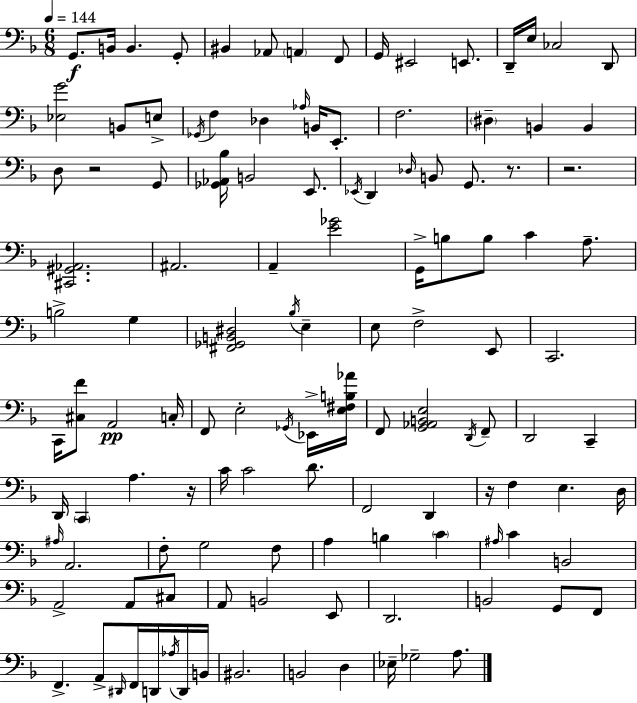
G2/e. B2/s B2/q. G2/e B#2/q Ab2/e A2/q F2/e G2/s E#2/h E2/e. D2/s E3/s Cb3/h D2/e [Eb3,G4]/h B2/e E3/e {Gb2/s} F3/q Db3/q {Ab3/s} B2/s E2/e. F3/h. D#3/q B2/q B2/q D3/e R/h G2/e [Gb2,Ab2,Bb3]/s B2/h E2/e. {Eb2/s} D2/q {Db3/s} B2/e G2/e. R/e. R/h. [C#2,G#2,Ab2]/h. A#2/h. A2/q [E4,Gb4]/h G2/s B3/e B3/e C4/q A3/e. B3/h G3/q [F#2,Gb2,B2,D#3]/h {Bb3/s} E3/q E3/e F3/h E2/e C2/h. C2/s [C#3,F4]/e A2/h C3/s F2/e E3/h {Gb2/s} Eb2/s [E3,F#3,B3,Ab4]/s F2/e [G2,Ab2,B2,E3]/h {D2/s} F2/e D2/h C2/q D2/s C2/q A3/q. R/s C4/s C4/h D4/e. F2/h D2/q R/s F3/q E3/q. D3/s {A#3/s} A2/h. F3/e G3/h F3/e A3/q B3/q C4/q {A#3/s} C4/q B2/h A2/h A2/e C#3/e A2/e B2/h E2/e D2/h. B2/h G2/e F2/e F2/q. A2/e {D#2/s} F2/s D2/s {Ab3/s} D2/s B2/s B#2/h. B2/h D3/q Eb3/s Gb3/h A3/e.